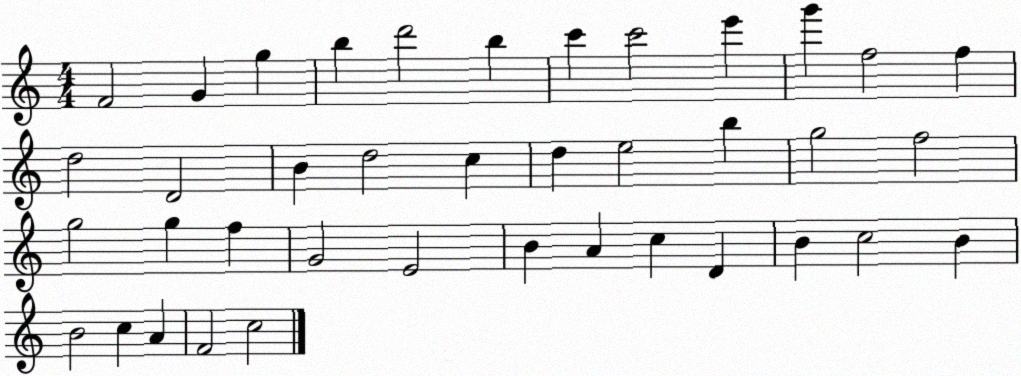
X:1
T:
M:4/4
L:1/8
K:C
F4 G2 g2 | b2 d'4 b2 | c'2 c'4 e'2 | g'2 f4 f2 |
d4 D4 | B2 d4 c2 | d2 e4 b2 | g4 f4 |
g4 g2 f2 | G4 E4 | B2 A2 c2 D2 | B2 c4 B2 |
B4 c2 A2 | F4 c4 |]